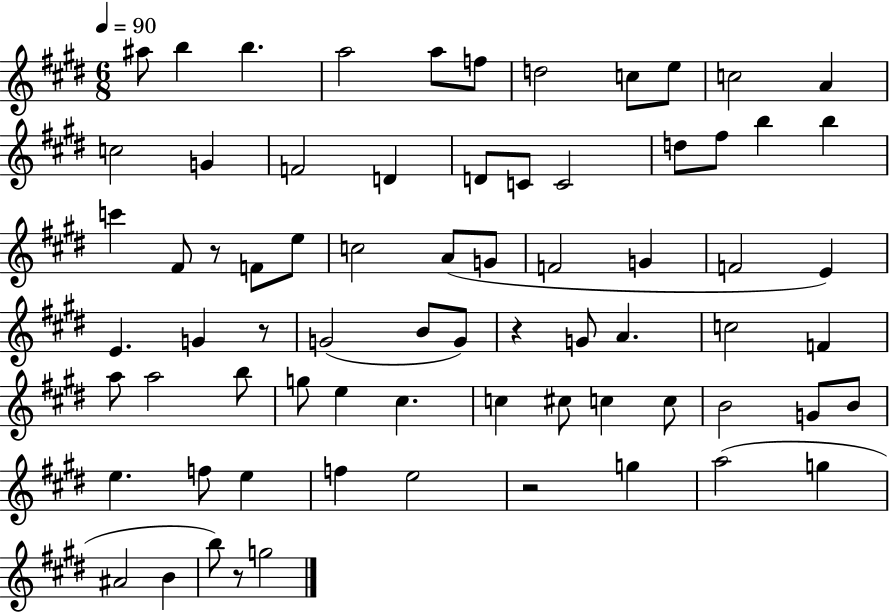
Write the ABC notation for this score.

X:1
T:
M:6/8
L:1/8
Q:1/4=90
K:E
^a b2 b3 | a4 a =f | =d4 =c e | =c4 A2 |
=c4 =G2 | =F4 =D2 | =D =C =C4 | =d f b2 b2 |
=c'2 F z =F e | =c4 (A =G | =F4 =G2 | =F4 E2) |
E3 =G2 z | (=G4 B =G) | z2 =G A3 | =c4 =F2 |
a a4 b | =g e2 c3 | =c2 ^c =c2 =c | B4 =G B |
e3 =f e2 | =f2 e4 | z4 =g2 | (a4 =g2 |
^A4 B2 | b) z =g4 |]